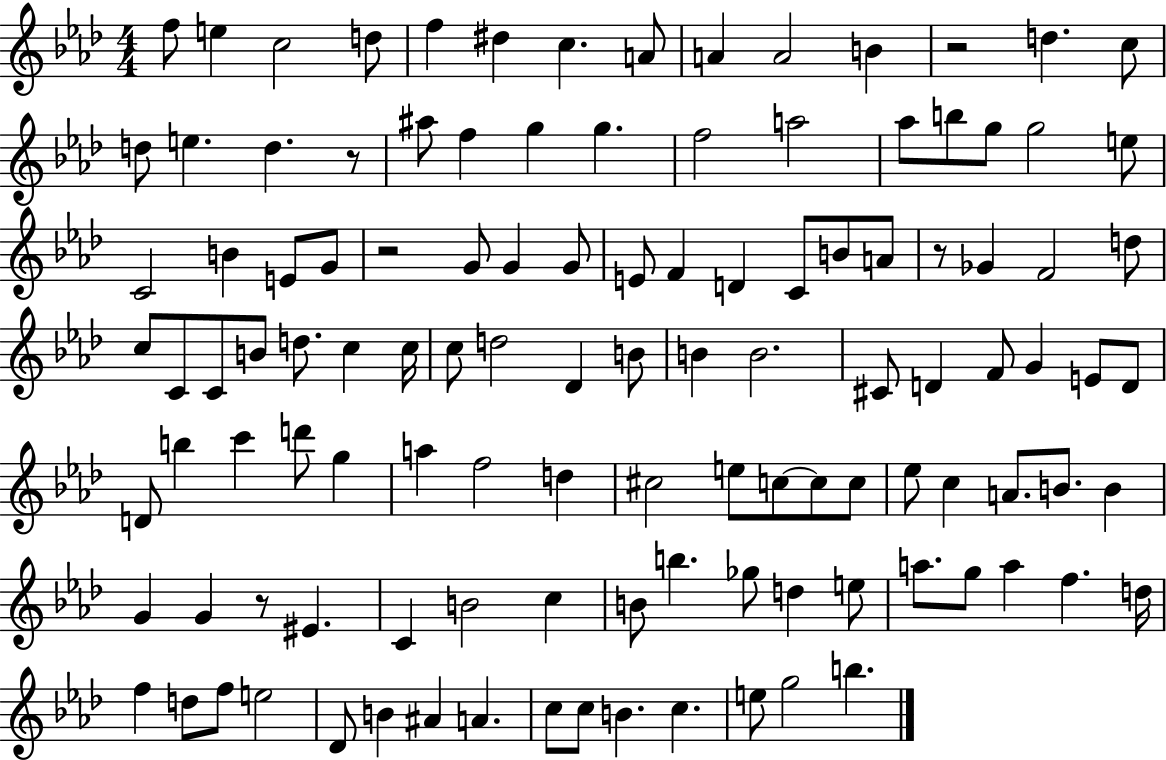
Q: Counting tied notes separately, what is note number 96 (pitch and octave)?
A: D5